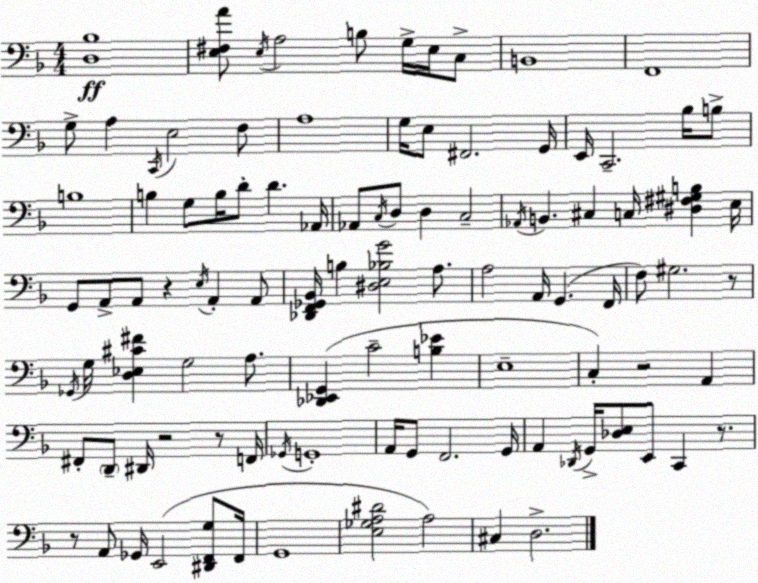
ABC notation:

X:1
T:
M:4/4
L:1/8
K:F clef=bass
!ff![D,B,]8 | [E,^F,A] {/E,/2} A,4 =B, !accent!G,/2 E,/2 !accent!C, | =B,,8 | F,,8 |
!accent!G, A,2 {/C,,/2} E,4 F, | A,8 | G,/2 E, ^F,,6 G,,/2 | E,,/2 !tenuto!C,,6 B,/2 !accent!=B, |
=B,8 | =B,2 G, =B,/2 .D D3 _A,,/2 | _A,, {/C,/2} D, D,2 !tenuto!C,4 | {/_A,,/2} =B,,3 ^C,2 =C,/2 [^D,^F,^G,=B,]2 E,/2 |
G,, !accent!A,, A,, z2 {/E,/2} .A,,2 A,, | [_D,,F,,_G,,B,,]/2 =B,2 [^D,E,_B,=G]4 A,3/2 | A,4 A,,/2 (G,,3 F,,/2 | F,) ^G,6 z |
{/_G,,/2} =G,/2 [D,_E,^C^F]2 =G,4 A,3/2 | ([_D,,_E,,G,,]2 !tenuto!C4 [=B,_E]2 | !tenuto!E,8 | .C,2) z4 A,,2 |
.^F,, !tenuto!D,, ^D,,/2 z4 z =F,,/2 | {/_G,,/2} .=G,,8 | A,,/2 G,, F,,6 G,,/2 | A,,2 {/_D,,/2} !accent!G,,/2 [_D,E,] E,, C,,2 z3/2 |
z A,, _G,,/2 (E,,4 [^D,,F,,=G,] F,,/2 | G,,8 | [E,_G,A,^D]4 A,4) | ^C,2 !accent!D,6 |]